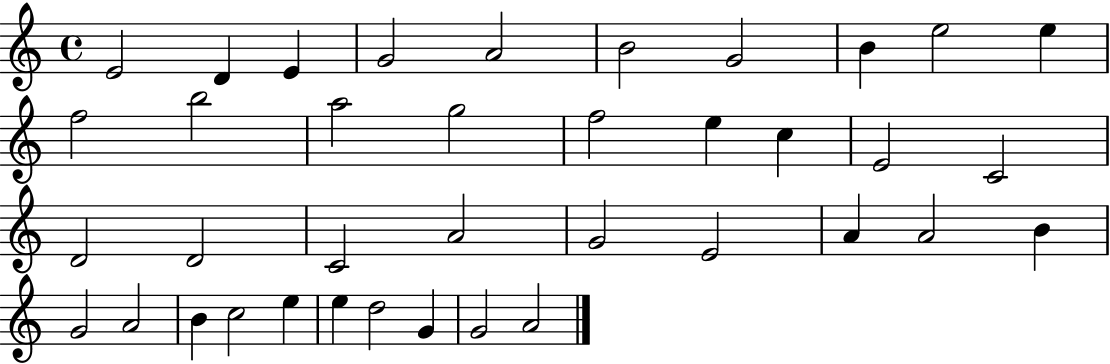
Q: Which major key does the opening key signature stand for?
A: C major